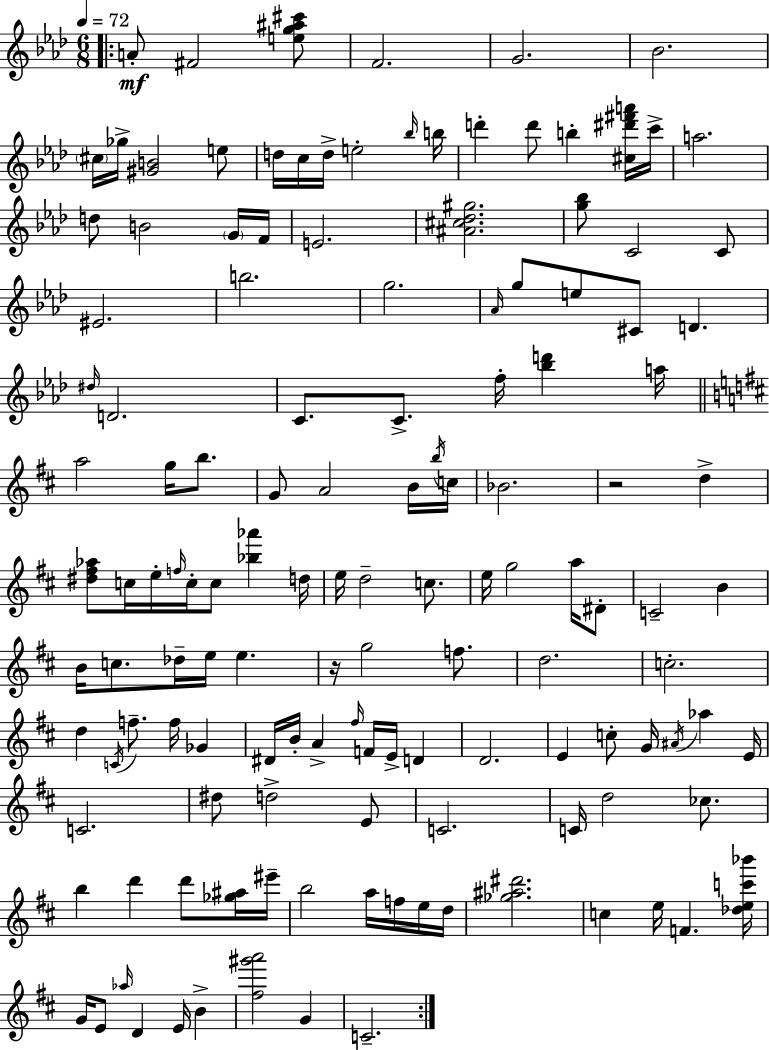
{
  \clef treble
  \numericTimeSignature
  \time 6/8
  \key f \minor
  \tempo 4 = 72
  \repeat volta 2 { \bar ".|:" a'8-.\mf fis'2 <e'' g'' ais'' cis'''>8 | f'2. | g'2. | bes'2. | \break \parenthesize cis''16 ges''16-> <gis' b'>2 e''8 | d''16 c''16 d''16-> e''2-. \grace { bes''16 } b''16 | d'''4-. d'''8 b''4-. <cis'' dis''' fis''' a'''>16 c'''16-> | a''2. | \break d''8 b'2 \parenthesize g'16 f'16 | e'2. | <ais' cis'' des'' gis''>2. | <g'' bes''>8 c'2 c'8 | \break eis'2. | b''2. | g''2. | \grace { aes'16 } g''8 e''8 cis'8 d'4. | \break \grace { dis''16 } d'2. | c'8. c'8.-> f''16-. <bes'' d'''>4 a''16 | \bar "||" \break \key b \minor a''2 g''16 b''8. | g'8 a'2 b'16 \acciaccatura { b''16 } c''16 | bes'2. | r2 d''4-> | \break <dis'' fis'' aes''>8 c''16 e''16-. \grace { f''16 } c''16-. c''8 <bes'' aes'''>4 d''16 | e''16 d''2-- c''8. | e''16 g''2 a''16 dis'8-. | c'2-- b'4 | \break b'16 c''8. des''16-- e''16 e''4. | r16 g''2 f''8. | d''2. | c''2.-. | \break d''4 \acciaccatura { c'16 } f''8.-- f''16 ges'4 | dis'16 b'16-. a'4-> \grace { fis''16 } f'16 e'16-> d'4 | d'2. | e'4 c''8-. g'16 \acciaccatura { ais'16 } aes''4 e'16 | \break c'2. | dis''8 d''2-> e'8 | c'2. | c'16 d''2 ces''8. | \break b''4 d'''4 d'''8 <ges'' ais''>16 eis'''16-- | b''2 a''16 f''16 e''16 d''16 | <ges'' ais'' dis'''>2. | c''4 e''16 f'4. <des'' e'' c''' bes'''>16 | \break g'16 e'8 \grace { aes''16 } d'4 e'16 b'4-> | <fis'' gis''' a'''>2 g'4 | c'2.-- | }
}